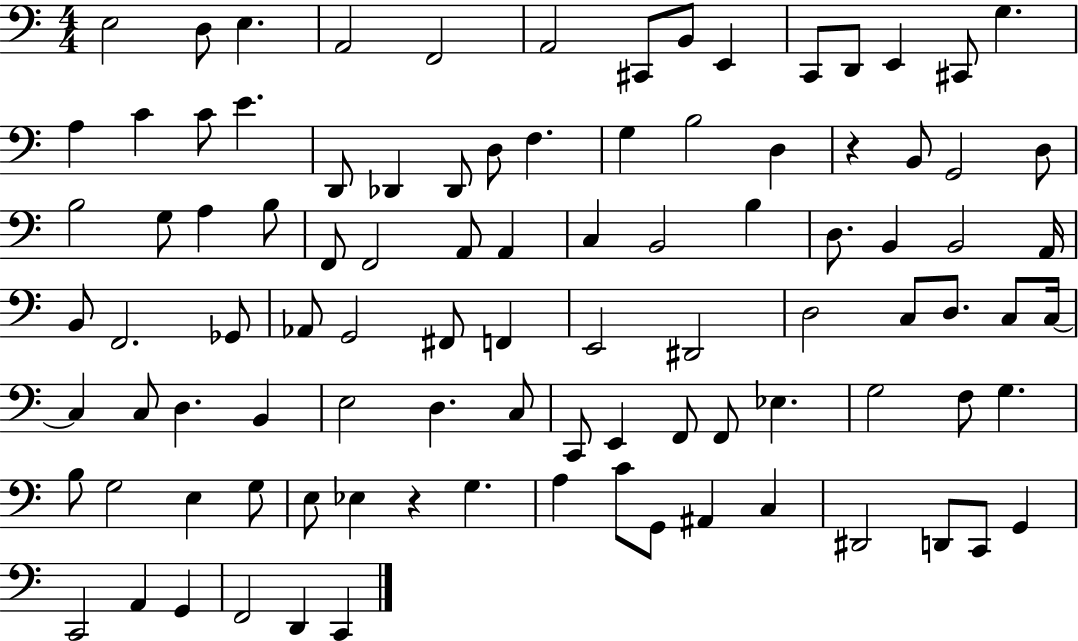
E3/h D3/e E3/q. A2/h F2/h A2/h C#2/e B2/e E2/q C2/e D2/e E2/q C#2/e G3/q. A3/q C4/q C4/e E4/q. D2/e Db2/q Db2/e D3/e F3/q. G3/q B3/h D3/q R/q B2/e G2/h D3/e B3/h G3/e A3/q B3/e F2/e F2/h A2/e A2/q C3/q B2/h B3/q D3/e. B2/q B2/h A2/s B2/e F2/h. Gb2/e Ab2/e G2/h F#2/e F2/q E2/h D#2/h D3/h C3/e D3/e. C3/e C3/s C3/q C3/e D3/q. B2/q E3/h D3/q. C3/e C2/e E2/q F2/e F2/e Eb3/q. G3/h F3/e G3/q. B3/e G3/h E3/q G3/e E3/e Eb3/q R/q G3/q. A3/q C4/e G2/e A#2/q C3/q D#2/h D2/e C2/e G2/q C2/h A2/q G2/q F2/h D2/q C2/q